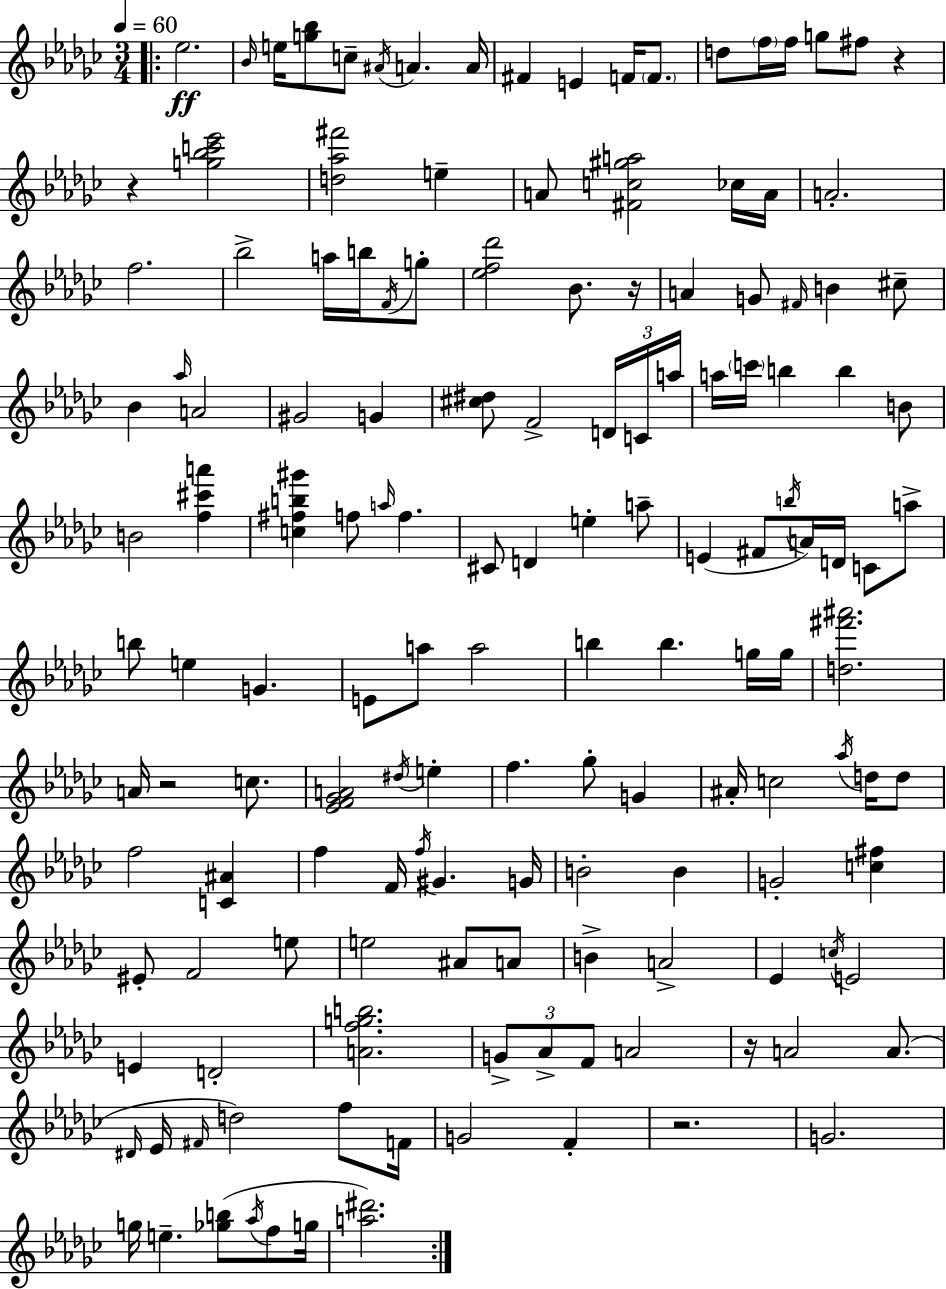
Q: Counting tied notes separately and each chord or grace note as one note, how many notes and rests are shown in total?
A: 147